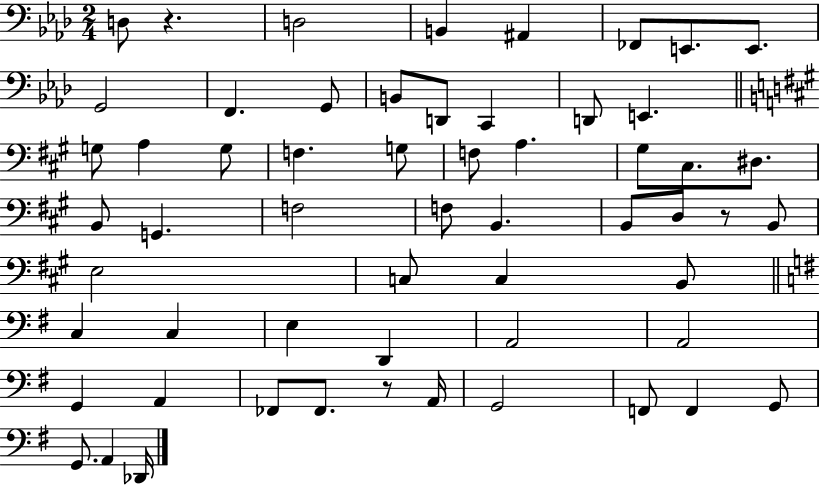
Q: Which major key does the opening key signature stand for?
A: Ab major